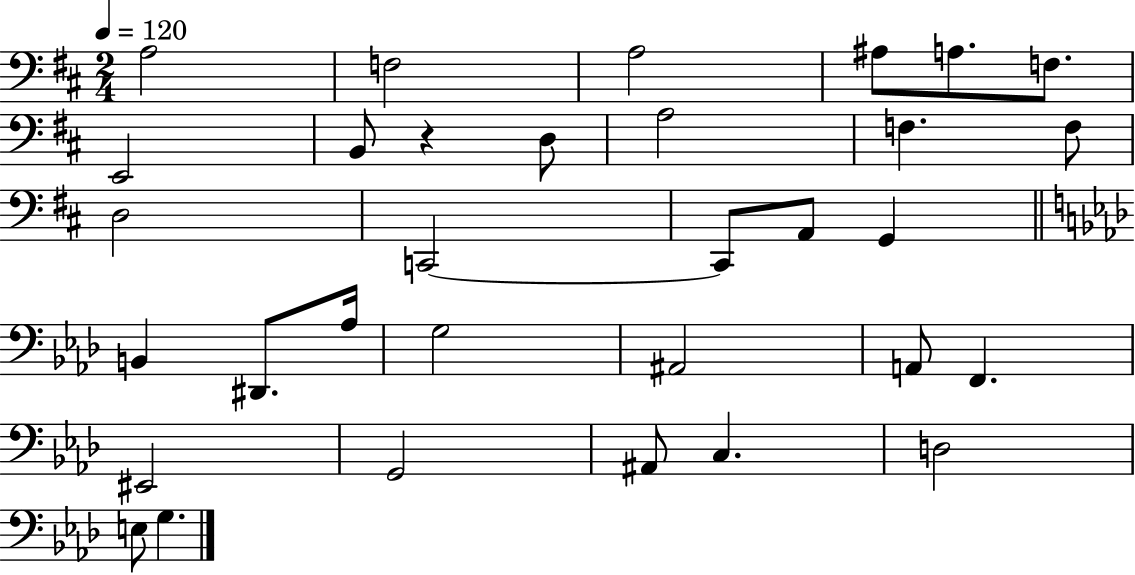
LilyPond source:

{
  \clef bass
  \numericTimeSignature
  \time 2/4
  \key d \major
  \tempo 4 = 120
  a2 | f2 | a2 | ais8 a8. f8. | \break e,2 | b,8 r4 d8 | a2 | f4. f8 | \break d2 | c,2~ | c,8 a,8 g,4 | \bar "||" \break \key aes \major b,4 dis,8. aes16 | g2 | ais,2 | a,8 f,4. | \break eis,2 | g,2 | ais,8 c4. | d2 | \break e8 g4. | \bar "|."
}